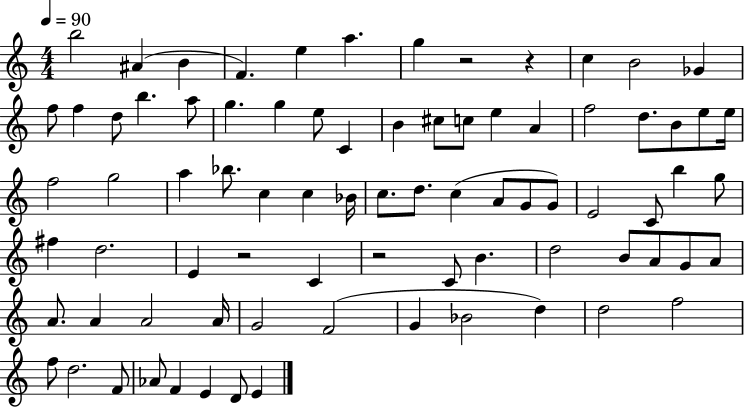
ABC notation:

X:1
T:
M:4/4
L:1/8
Q:1/4=90
K:C
b4 (^A2 B2 | F3) e2 a3 | g2 z4 z2 | c2 B4 _G2 |
f f2 d b3 a | g3 g2 e C2 | B2 ^c =c e2 A2 | f4 d3/2 B e e/2 |
f4 g4 | a2 _b3/2 c2 c2 _B/2 | c3/2 d3/2 (c2 A G G) | E4 C b2 g |
^f2 d6 | E2 z4 C2 | z4 C B3 | d4 B A G A |
A3/2 A2 A4 A/2 | G4 (F4 | G2 _B4 d2) | d4 f4 |
f d6 F | _A F2 E2 D E2 |]